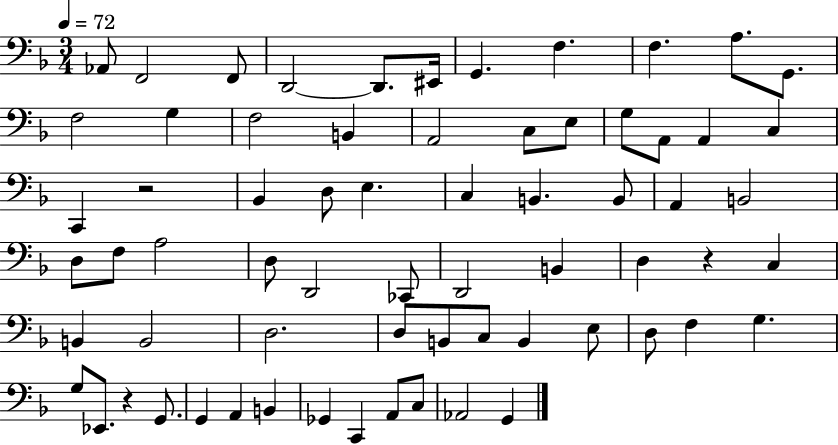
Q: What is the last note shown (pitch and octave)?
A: G2